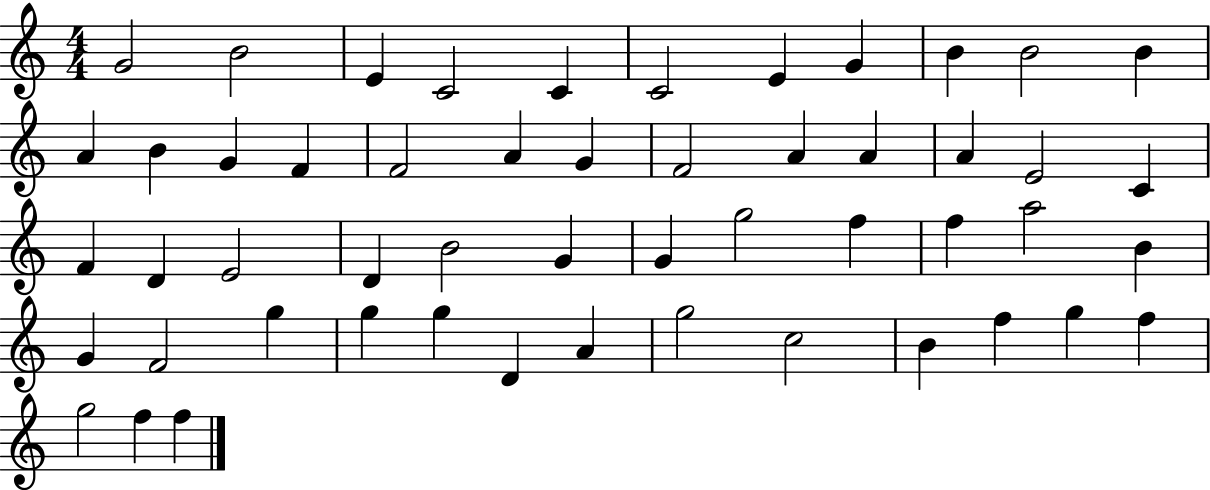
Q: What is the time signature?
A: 4/4